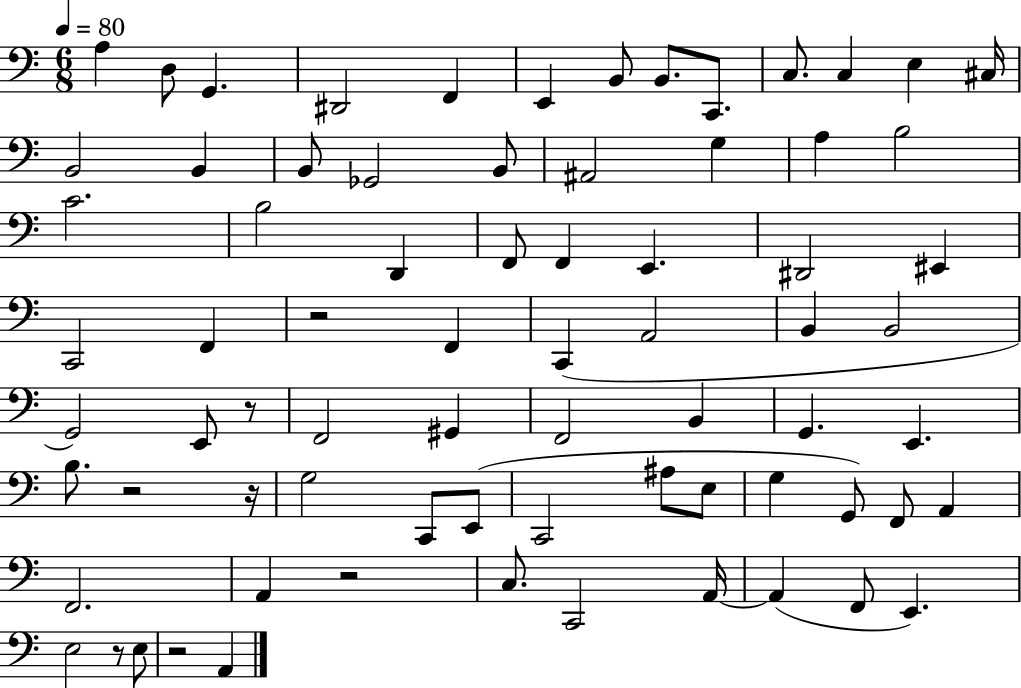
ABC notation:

X:1
T:
M:6/8
L:1/8
Q:1/4=80
K:C clef=bass
A,2 D, G,,3 | ^D,,4 F,,2 | E,,2 B,, B,,3/2 C,,3/2 | C,3/2 C,2 E,2 ^C,/2 |
B,,4 B,,2 | B,, _G,,4 B,, | ^A,,4 G,2 | A,2 B,4 |
C6 | B,4 D,,2 | F,, F,,2 E,,3 | ^D,,4 ^E,,2 |
C,,4 F,,2 | z4 F,,2 | (C,,2 A,,4 | B,,2 B,,4 |
G,,4) E,, z | F,,4 ^G,,2 | F,,4 B,,2 | G,,3 E,,3 |
B,3/2 z4 z/2 | G,4 C,, (E,, | C,,4 ^A, E, | G,2 G,,) F,, A,,2 |
F,,6 | A,,2 z4 | C,3/2 C,,4 A,,/2- | (A,,2 F,, E,,3) |
E,4 z E, | z4 A,,2 |]